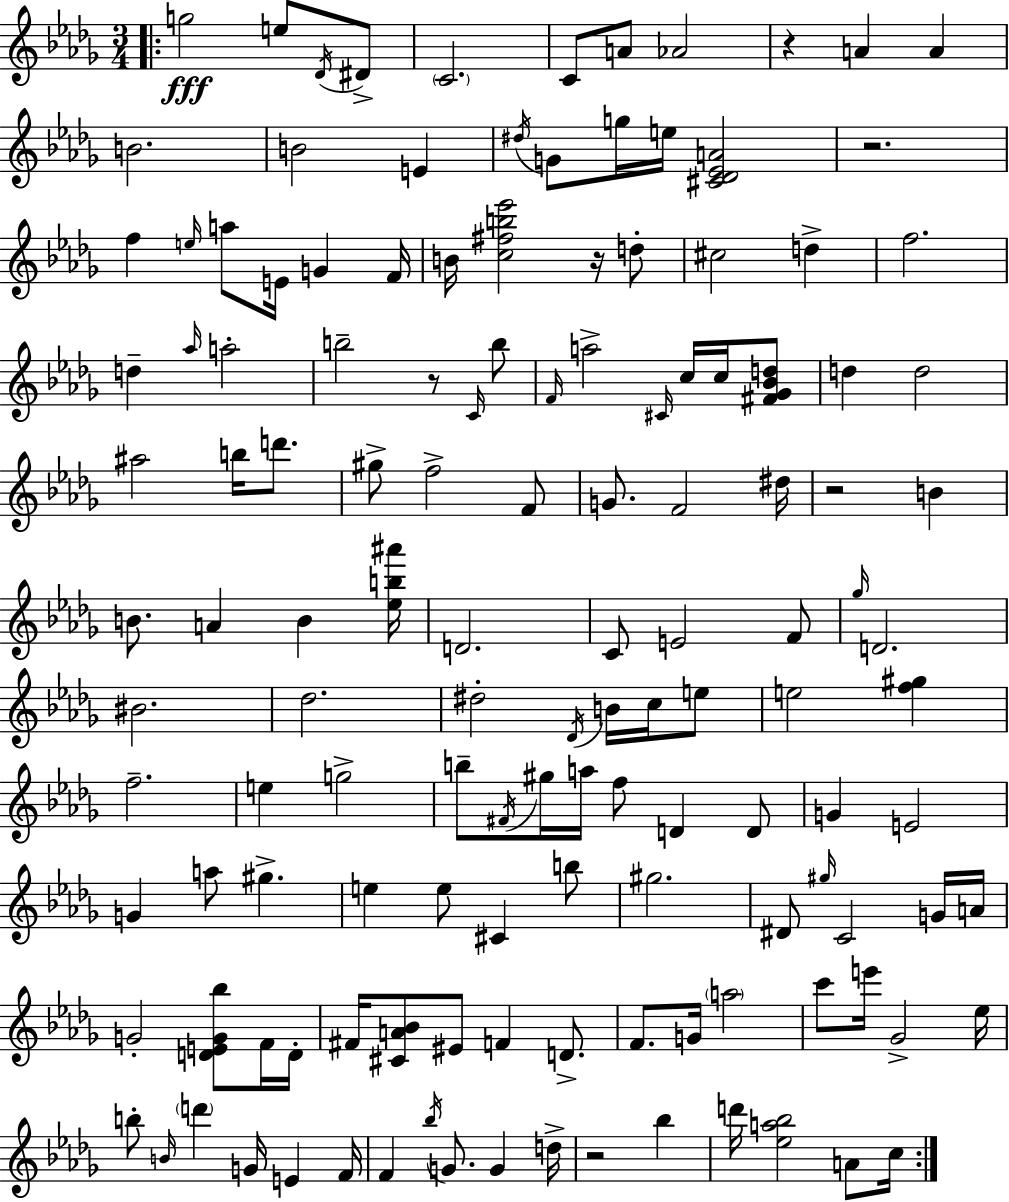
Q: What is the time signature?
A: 3/4